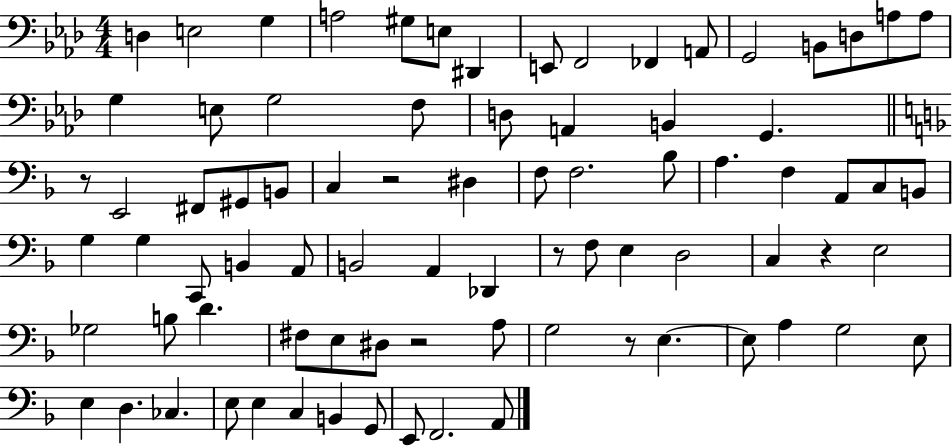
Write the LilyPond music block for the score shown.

{
  \clef bass
  \numericTimeSignature
  \time 4/4
  \key aes \major
  d4 e2 g4 | a2 gis8 e8 dis,4 | e,8 f,2 fes,4 a,8 | g,2 b,8 d8 a8 a8 | \break g4 e8 g2 f8 | d8 a,4 b,4 g,4. | \bar "||" \break \key f \major r8 e,2 fis,8 gis,8 b,8 | c4 r2 dis4 | f8 f2. bes8 | a4. f4 a,8 c8 b,8 | \break g4 g4 c,8 b,4 a,8 | b,2 a,4 des,4 | r8 f8 e4 d2 | c4 r4 e2 | \break ges2 b8 d'4. | fis8 e8 dis8 r2 a8 | g2 r8 e4.~ | e8 a4 g2 e8 | \break e4 d4. ces4. | e8 e4 c4 b,4 g,8 | e,8 f,2. a,8 | \bar "|."
}